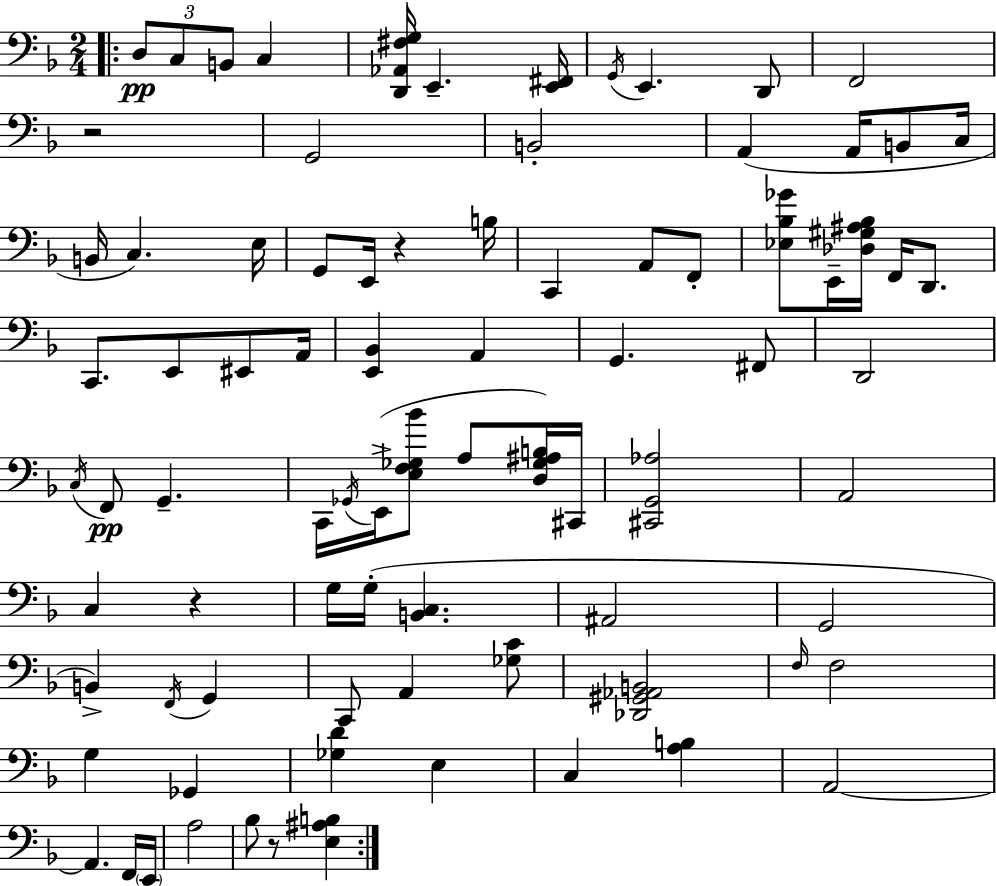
{
  \clef bass
  \numericTimeSignature
  \time 2/4
  \key f \major
  \repeat volta 2 { \bar ".|:" \tuplet 3/2 { d8\pp c8 b,8 } c4 | <d, aes, fis g>16 e,4.-- <e, fis,>16 | \acciaccatura { g,16 } e,4. d,8 | f,2 | \break r2 | g,2 | b,2-. | a,4( a,16 b,8 c16 | \break b,16 c4.) e16 | g,8 e,16 r4 b16 | c,4 a,8 f,8-. | <ees bes ges'>8 e,16-- <des gis ais bes>16 f,16 d,8. | \break c,8. e,8 eis,8 a,16 | <e, bes,>4 a,4 | g,4. fis,8 | d,2 | \break \acciaccatura { c16 }\pp f,8 g,4.-- | c,16 \acciaccatura { ges,16 } e,16->( <e f ges bes'>8 a8 <d ges ais b>16) cis,16 | <cis, g, aes>2 | a,2 | \break c4 r4 | g16 g16-.( <b, c>4. | ais,2 | g,2 | \break b,4->) \acciaccatura { f,16 } g,4 | c,8 a,4 <ges c'>8 | <des, gis, aes, b,>2 | \grace { f16 } f2 | \break g4 ges,4 | <ges d'>4 e4 | c4 <a b>4 | a,2~ | \break a,4. f,16 \parenthesize e,16 | a2 | bes8 r8 <e ais b>4 | }
}